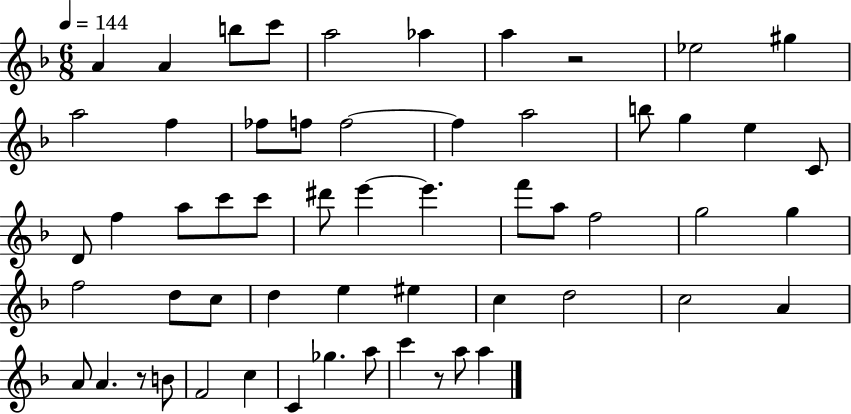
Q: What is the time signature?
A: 6/8